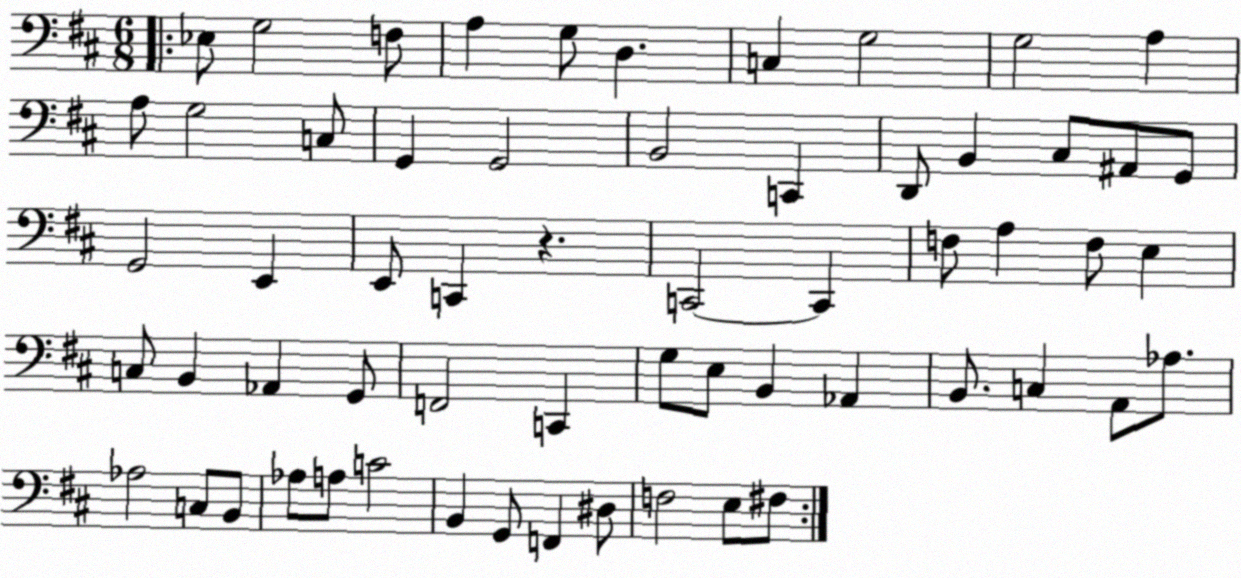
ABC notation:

X:1
T:
M:6/8
L:1/8
K:D clef=bass
|: _E, G,4 =F, | A,2 G, D,3 | =C,2 G,4 | G,4 A,2 |
A, G,4 =C, | G,,2 G,,4 | B,,4 =C,,2 | D,, B,,2 C, ^A,, G,, |
G,,4 E,,2 | E,, =C,,2 z3 | =C,,4- =C,,2 | =F, A,2 =F, E,2 |
=C, B,,2 _A,,2 G,, | =F,,4 =C,,2 | G, E, B,,2 _A,,2 | B,,3/2 =C,2 A,, _A,3/2 |
_A,4 =C, B,, | _A, =A, =C4 | B,,2 G,, =F,,2 ^D, | =F,4 E, ^F, :|